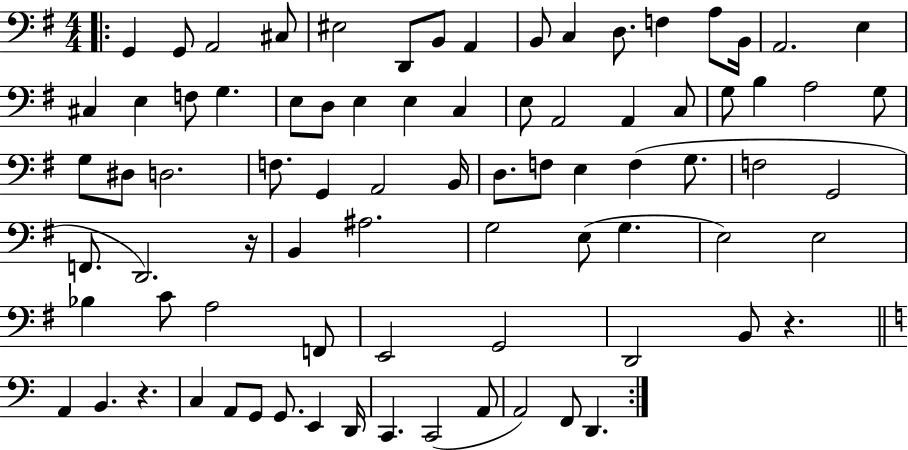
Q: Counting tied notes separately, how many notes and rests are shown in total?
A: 81